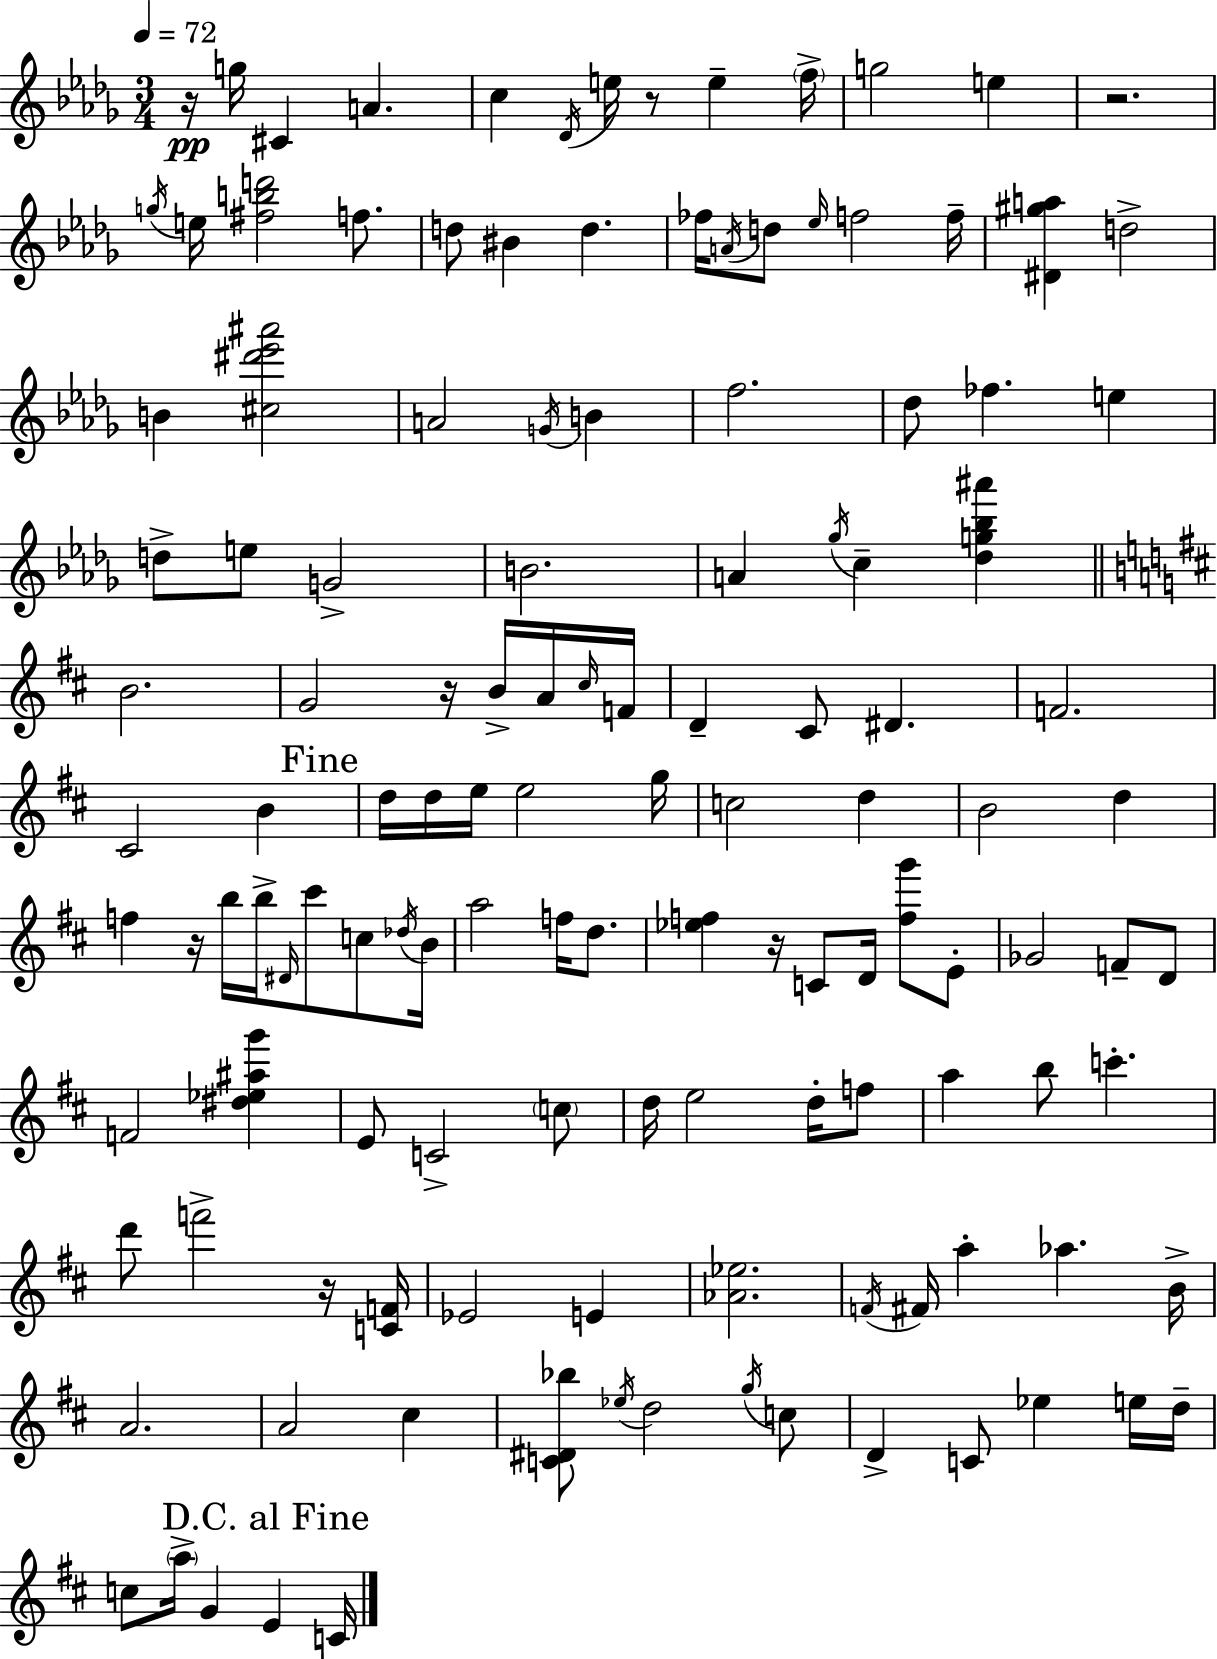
{
  \clef treble
  \numericTimeSignature
  \time 3/4
  \key bes \minor
  \tempo 4 = 72
  r16\pp g''16 cis'4 a'4. | c''4 \acciaccatura { des'16 } e''16 r8 e''4-- \parenthesize f''16-> | g''2 e''4 | r2. | \break \acciaccatura { g''16 } e''16 <fis'' b'' d'''>2 f''8. | d''8 bis'4 d''4. | fes''16 \acciaccatura { a'16 } d''8 \grace { ees''16 } f''2 f''16-- | <dis' gis'' a''>4 d''2-> | \break b'4 <cis'' dis''' ees''' ais'''>2 | a'2 \acciaccatura { g'16 } b'4 | f''2. | des''8 fes''4. e''4 | \break d''8-> e''8 g'2-> | b'2. | a'4 \acciaccatura { ges''16 } c''4-- <des'' g'' bes'' ais'''>4 | \bar "||" \break \key d \major b'2. | g'2 r16 b'16-> a'16 \grace { cis''16 } f'16 | d'4-- cis'8 dis'4. | f'2. | \break cis'2 b'4 | \once \override Score.RehearsalMark.break-visibility = #begin-of-line-invisible \once \override Score.RehearsalMark.self-alignment-X = #RIGHT \mark "Fine" d''16 d''16 e''16 e''2 g''16 | c''2 d''4 | b'2 d''4 | \break f''4 r16 b''16 b''16-> \grace { dis'16 } cis'''8 c''8 \acciaccatura { des''16 } b'16 | a''2 f''16 d''8. | <ees'' f''>4 r16 c'8 d'16 <f'' g'''>8 e'8-. | ges'2 f'8-- d'8 | \break f'2 <dis'' ees'' ais'' g'''>4 | e'8 c'2-> \parenthesize c''8 | d''16 e''2 d''16-. f''8 | a''4 b''8 c'''4.-. | \break d'''8 f'''2-> r16 <c' f'>16 | ees'2 e'4 | <aes' ees''>2. | \acciaccatura { f'16 } fis'16 a''4-. aes''4. b'16-> | \break a'2. | a'2 cis''4 | <c' dis' bes''>8 \acciaccatura { ees''16 } d''2 \acciaccatura { g''16 } c''8 | d'4-> c'8 ees''4 e''16 d''16-- | \break c''8 \parenthesize a''16-> g'4 e'4 c'16 | \once \override Score.RehearsalMark.break-visibility = #begin-of-line-invisible \once \override Score.RehearsalMark.self-alignment-X = #RIGHT \mark "D.C. al Fine" \bar "|."
}